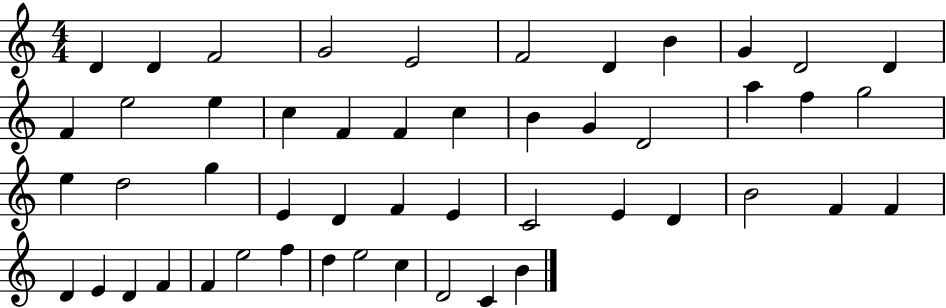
{
  \clef treble
  \numericTimeSignature
  \time 4/4
  \key c \major
  d'4 d'4 f'2 | g'2 e'2 | f'2 d'4 b'4 | g'4 d'2 d'4 | \break f'4 e''2 e''4 | c''4 f'4 f'4 c''4 | b'4 g'4 d'2 | a''4 f''4 g''2 | \break e''4 d''2 g''4 | e'4 d'4 f'4 e'4 | c'2 e'4 d'4 | b'2 f'4 f'4 | \break d'4 e'4 d'4 f'4 | f'4 e''2 f''4 | d''4 e''2 c''4 | d'2 c'4 b'4 | \break \bar "|."
}